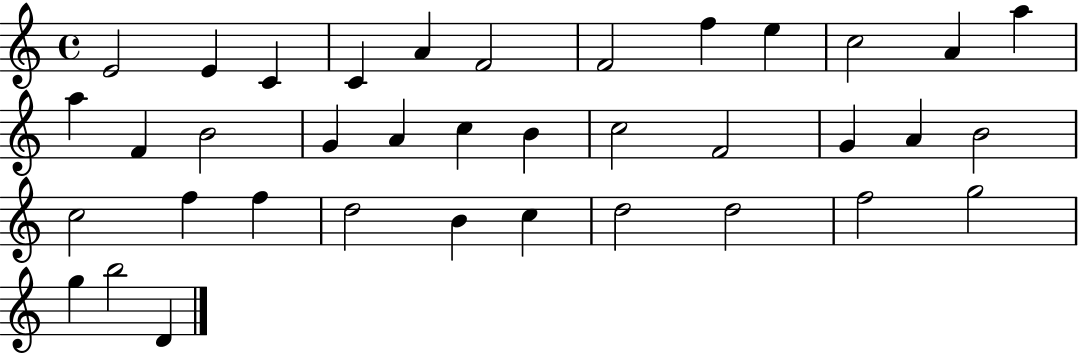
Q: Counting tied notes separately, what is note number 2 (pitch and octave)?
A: E4